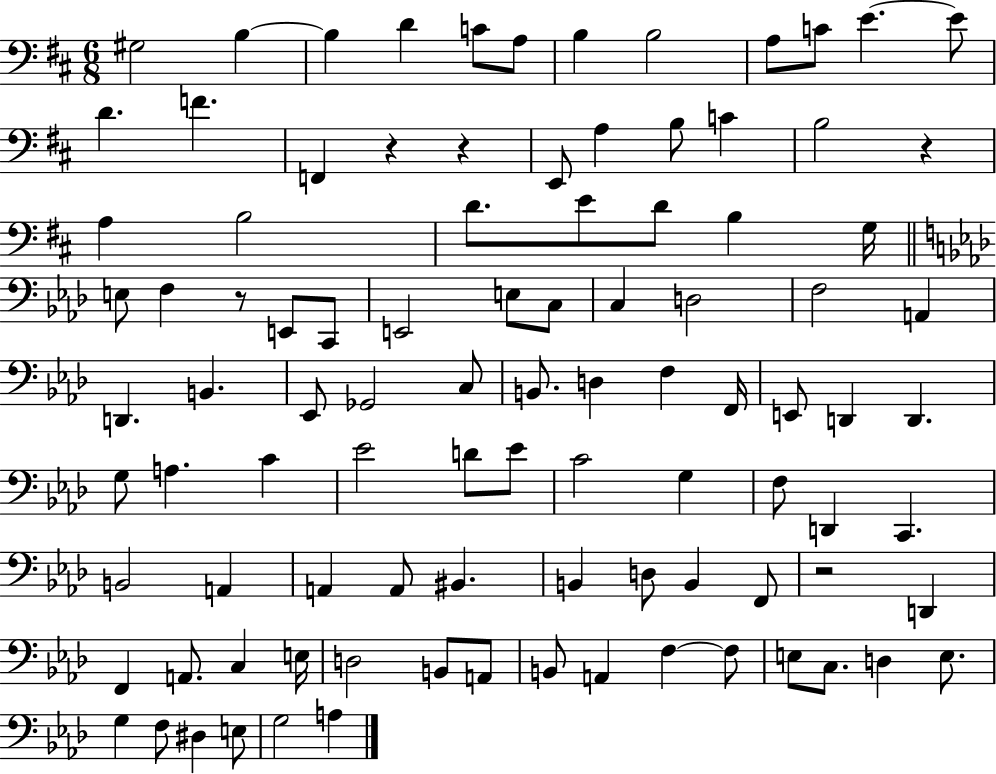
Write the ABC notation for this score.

X:1
T:
M:6/8
L:1/8
K:D clef=bass
^G,4 B,2- | B,2 D2 =C A, | B,2 B,4 | A, =C E3- E |
D3 =F3 | =F,,2 z2 z2 | E,, A,2 B, =C2 | B,4 z2 |
A,2 B,4 | D3/2 E D B,2 G,/2 ||
K:Ab clef=bass
=E, F,2 z =E,, C,, | =E,,4 =E, C, | C,2 =D,4 | F,4 =A,,2 |
=D,,3 =B,,3 | E,, _G,,4 C, | =B,,3/2 =D,2 F,2 F,,/2 | =E,, =D,,2 =D,,3 |
G, =A,3 C2 | E4 =D E | C4 G,2 | F, =D,,2 C,,3 |
=B,,4 =A,,2 | =A,,2 =A,, ^B,,3 | =B,,2 =D, =B,,2 F,, | z4 =D,,2 |
F,,2 =A,,3/2 C,2 =E,/2 | =D,4 =B,, =A,, | =B,, =A,,2 F,2- F, | =E, C,3/2 =D,2 =E,3/2 |
G,2 F, ^D,2 =E, | G,4 =A,2 |]